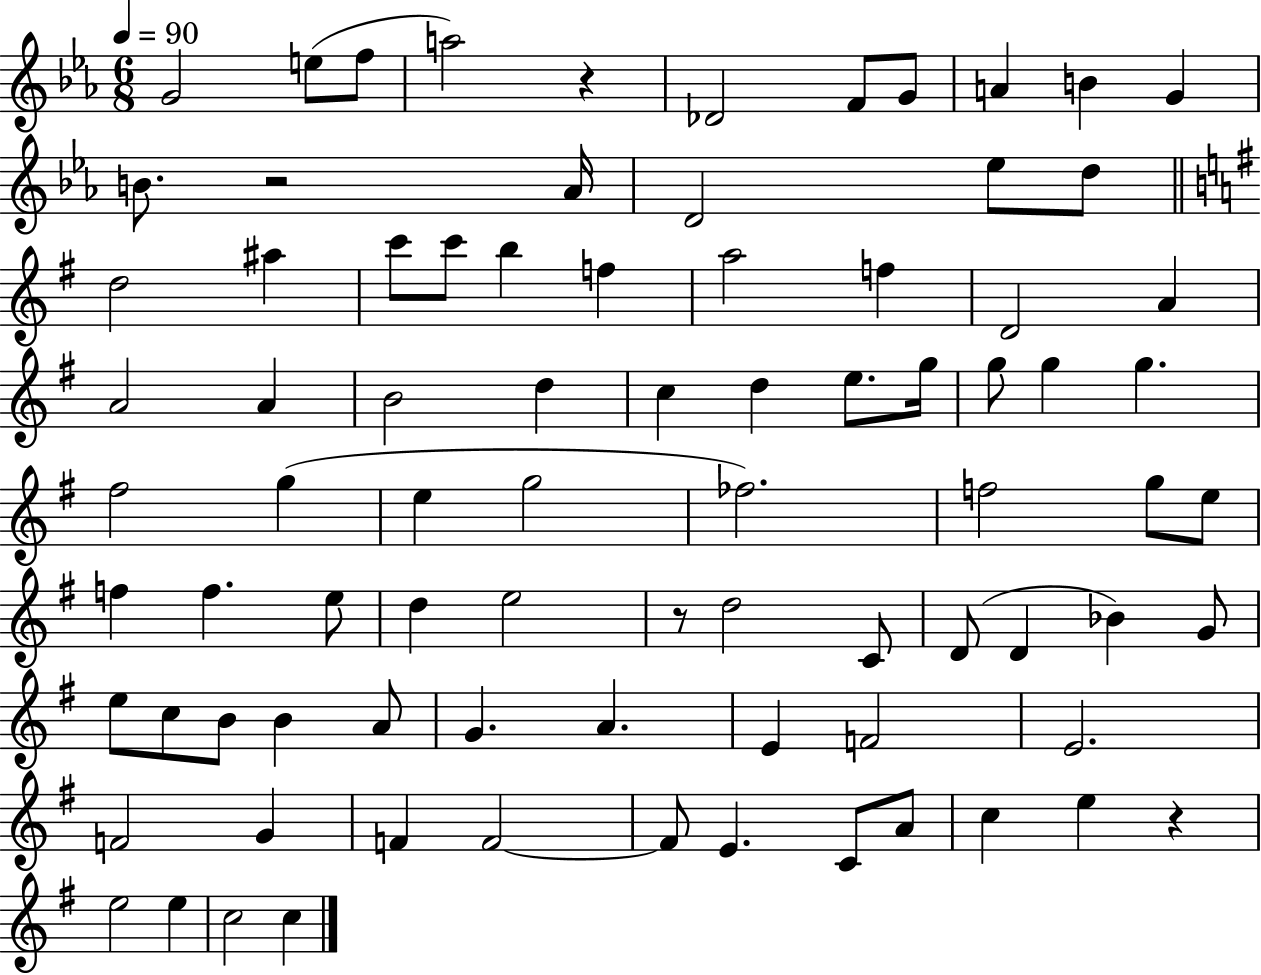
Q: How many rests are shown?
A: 4